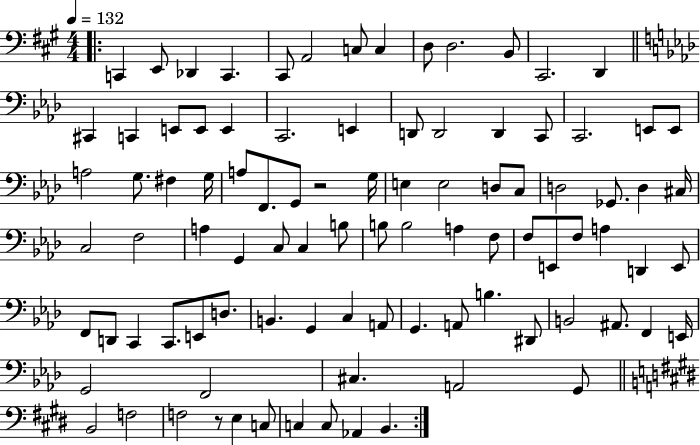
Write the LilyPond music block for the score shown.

{
  \clef bass
  \numericTimeSignature
  \time 4/4
  \key a \major
  \tempo 4 = 132
  \repeat volta 2 { \bar ".|:" c,4 e,8 des,4 c,4. | cis,8 a,2 c8 c4 | d8 d2. b,8 | cis,2. d,4 | \break \bar "||" \break \key f \minor cis,4 c,4 e,8 e,8 e,4 | c,2. e,4 | d,8 d,2 d,4 c,8 | c,2. e,8 e,8 | \break a2 g8. fis4 g16 | a8 f,8. g,8 r2 g16 | e4 e2 d8 c8 | d2 ges,8. d4 cis16 | \break c2 f2 | a4 g,4 c8 c4 b8 | b8 b2 a4 f8 | f8 e,8 f8 a4 d,4 e,8 | \break f,8 d,8 c,4 c,8. e,8 d8. | b,4. g,4 c4 a,8 | g,4. a,8 b4. dis,8 | b,2 ais,8. f,4 e,16 | \break g,2 f,2 | cis4. a,2 g,8 | \bar "||" \break \key e \major b,2 f2 | f2 r8 e4 c8 | c4 c8 aes,4 b,4. | }
}